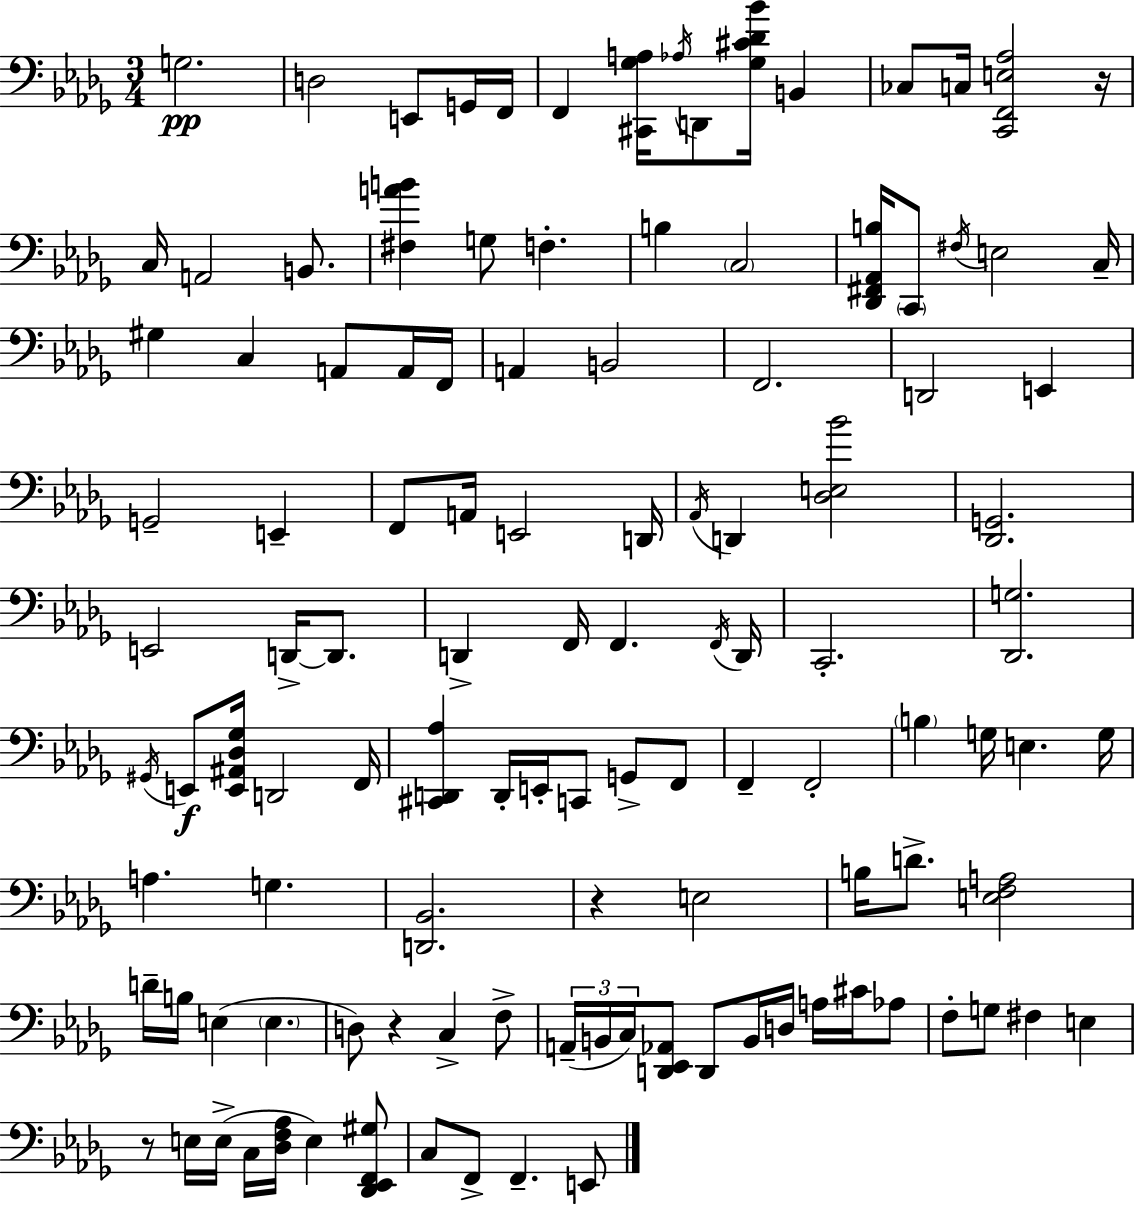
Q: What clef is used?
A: bass